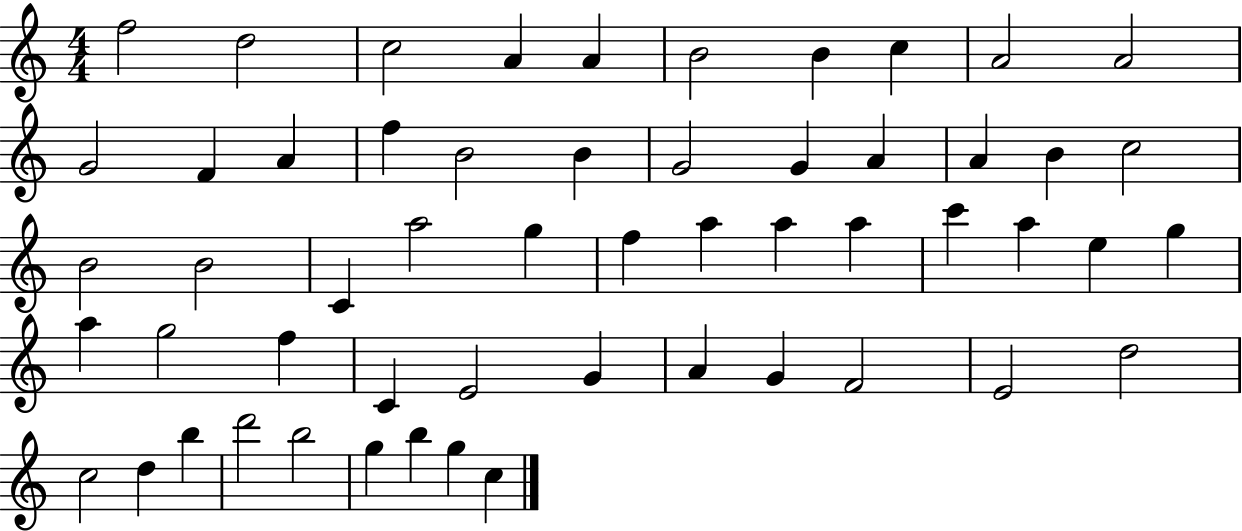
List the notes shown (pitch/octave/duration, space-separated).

F5/h D5/h C5/h A4/q A4/q B4/h B4/q C5/q A4/h A4/h G4/h F4/q A4/q F5/q B4/h B4/q G4/h G4/q A4/q A4/q B4/q C5/h B4/h B4/h C4/q A5/h G5/q F5/q A5/q A5/q A5/q C6/q A5/q E5/q G5/q A5/q G5/h F5/q C4/q E4/h G4/q A4/q G4/q F4/h E4/h D5/h C5/h D5/q B5/q D6/h B5/h G5/q B5/q G5/q C5/q